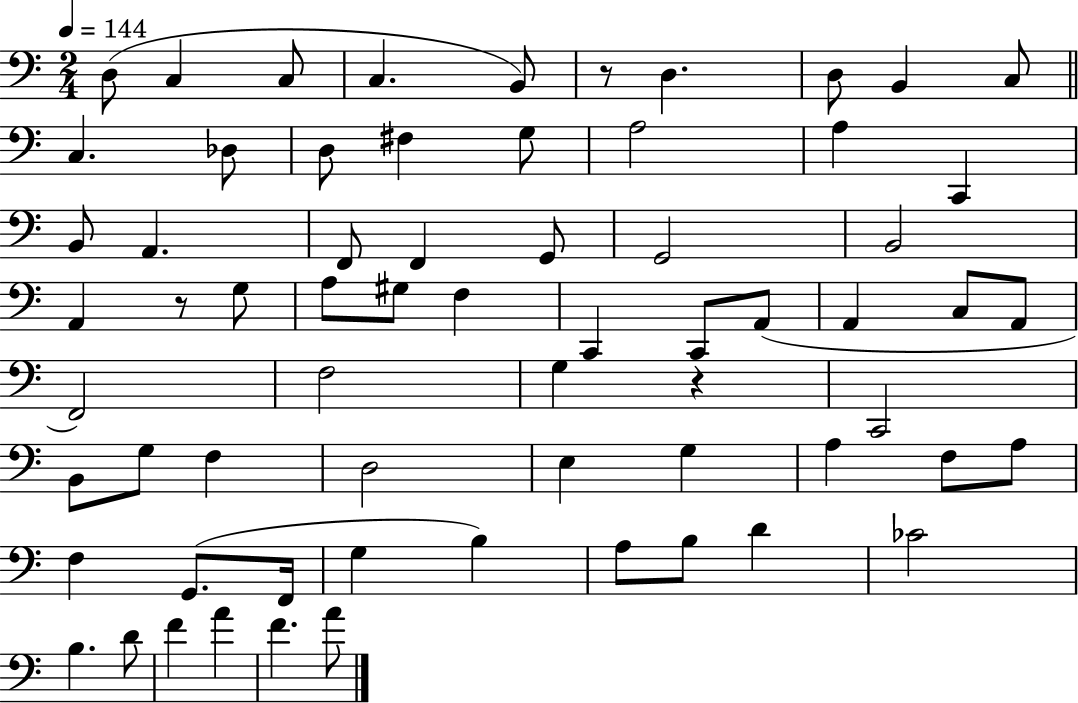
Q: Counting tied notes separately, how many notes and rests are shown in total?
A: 66